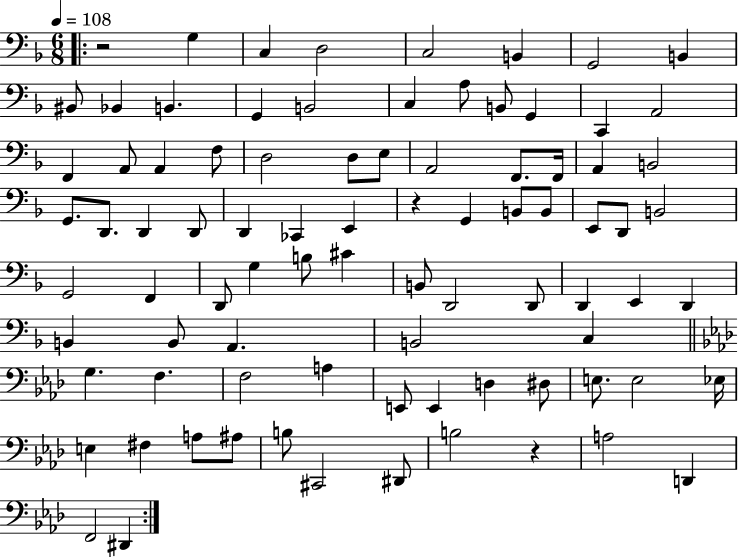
{
  \clef bass
  \numericTimeSignature
  \time 6/8
  \key f \major
  \tempo 4 = 108
  \repeat volta 2 { \bar ".|:" r2 g4 | c4 d2 | c2 b,4 | g,2 b,4 | \break bis,8 bes,4 b,4. | g,4 b,2 | c4 a8 b,8 g,4 | c,4 a,2 | \break f,4 a,8 a,4 f8 | d2 d8 e8 | a,2 f,8. f,16 | a,4 b,2 | \break g,8. d,8. d,4 d,8 | d,4 ces,4 e,4 | r4 g,4 b,8 b,8 | e,8 d,8 b,2 | \break g,2 f,4 | d,8 g4 b8 cis'4 | b,8 d,2 d,8 | d,4 e,4 d,4 | \break b,4 b,8 a,4. | b,2 c4 | \bar "||" \break \key f \minor g4. f4. | f2 a4 | e,8 e,4 d4 dis8 | e8. e2 ees16 | \break e4 fis4 a8 ais8 | b8 cis,2 dis,8 | b2 r4 | a2 d,4 | \break f,2 dis,4 | }
}